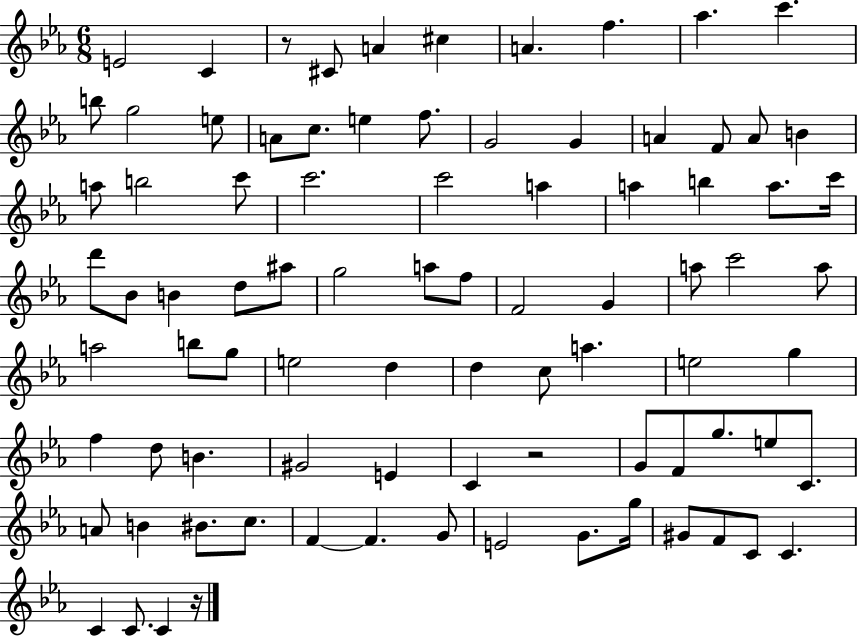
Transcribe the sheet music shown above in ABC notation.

X:1
T:
M:6/8
L:1/8
K:Eb
=E4 C2 | z ^C =A2 ^c2 | =A3 f3 | a3 c'3 |
=b g4 =e | =A c3/2 =e2 f3/2 | G4 G2 | =A2 F =A =B2 |
=a =b4 c' | c'6 | c'4 =a2 | =a2 =b2 =a3/2 c'/2 |
d' B =B2 d ^a | g4 =a f | F4 G2 | =a c'4 =a |
=a4 =b g | =e4 d2 | d2 c =a3 | =e4 g2 |
f2 d =B3 | ^G4 =E2 | C2 z4 | G F g3/2 =e C3/2 |
=A =B2 ^B3/2 c3/2 | F2- F3 G | =E4 G3/2 g/2 | ^G F C C3 |
C2 C3/2 C2 z/2 |]